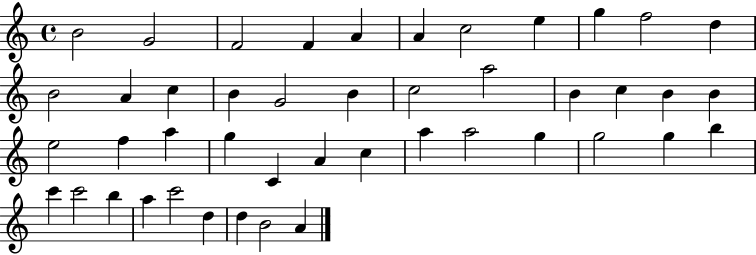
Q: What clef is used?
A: treble